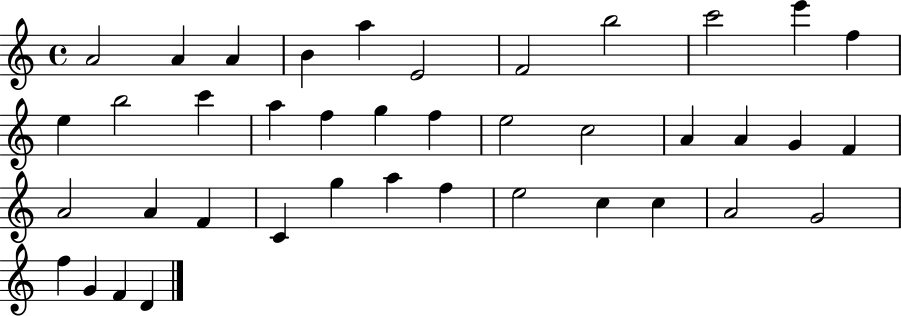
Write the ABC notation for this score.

X:1
T:
M:C
L:1/8
K:C
A4 A2 A2 | B2 a2 E4 | F4 b4 | c'4 e'2 f2 |
e2 b4 c'2 | a2 f2 g2 f2 | e4 c4 | A2 A2 G2 F2 |
A4 A2 F2 | C2 g2 a2 f2 | e4 c2 c2 | A4 G4 |
f2 G2 F2 D2 |]